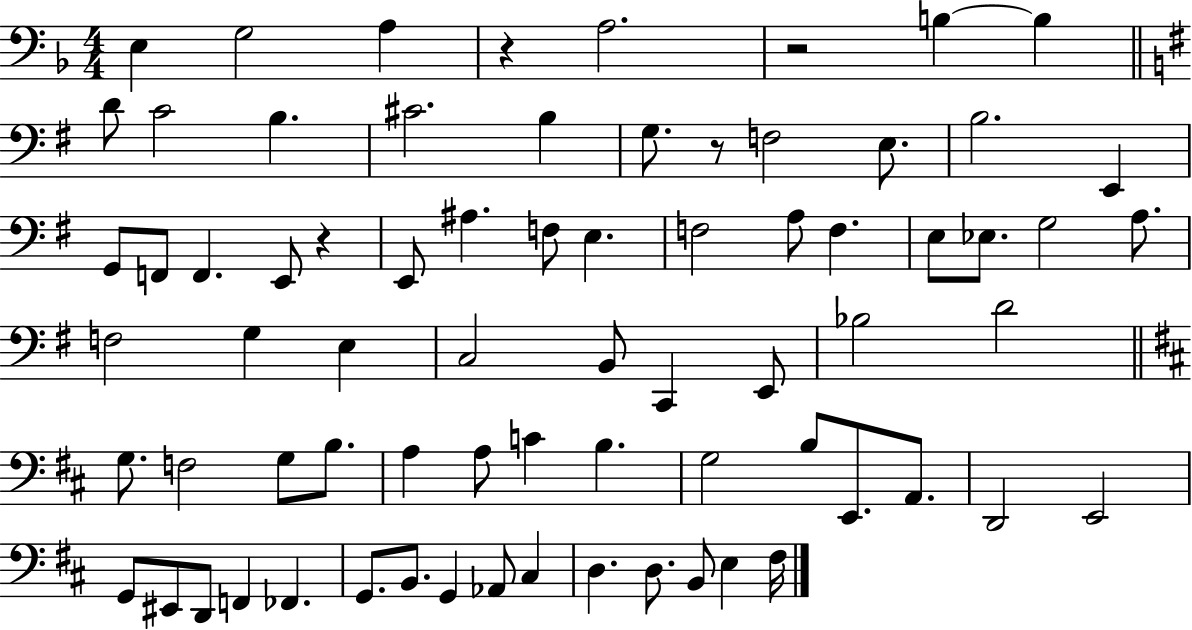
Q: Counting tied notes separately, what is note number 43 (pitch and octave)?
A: G3